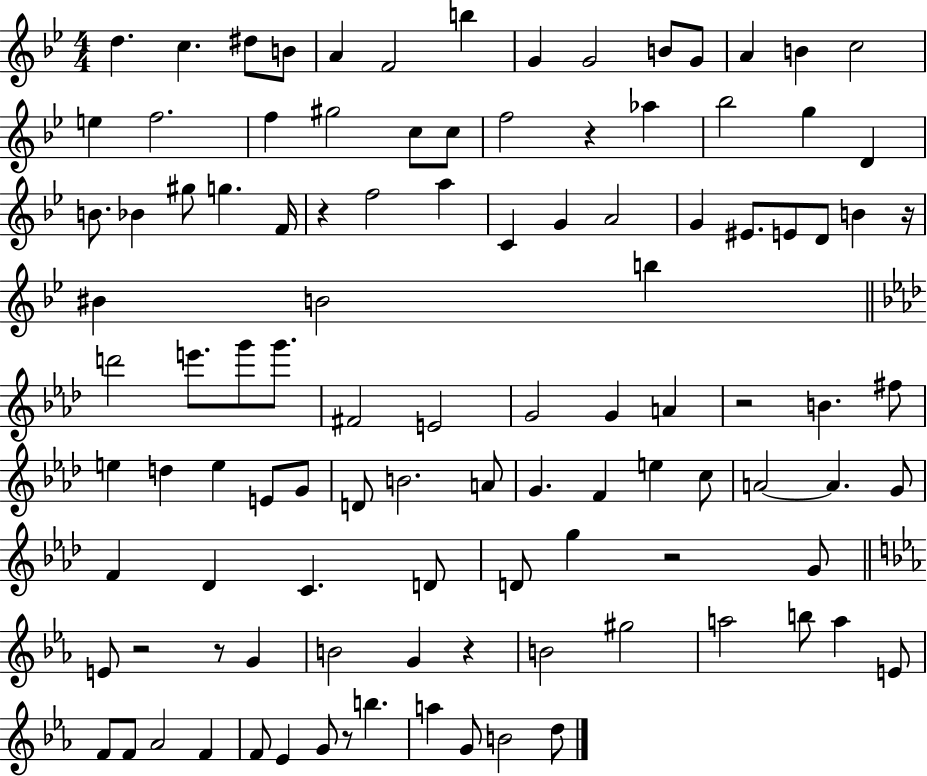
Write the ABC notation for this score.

X:1
T:
M:4/4
L:1/8
K:Bb
d3 c3 ^d =B | A2 F4 =b2 | G2 G4 =B G | A2 =B2 c4 |
=e2 f6 | f2 ^g4 c c | f4 z2 _a2 | b4 g2 D2 |
=B3/2 _B2 ^g =g3 F/2 | z2 f4 a2 | C2 G2 A4 | G2 ^E3/2 =E D =B2 z/2 |
^B2 =B4 =b2 ||
K:Fm
=d'4 =e'3/2 g' g'3/2 | ^F4 =E4 | G4 G2 =A2 | z4 =B3 ^f |
=e2 =d2 =e2 =E G | =D =B6 =A | G3 F2 =e2 c | =A4- =A3 G |
F2 D2 C3 =D | =D g2 z4 G ||
K:Cm
=E z4 z G2 | =B4 G2 z2 | =B4 ^g4 | =a4 =b =a2 =E |
F F A4 F2 | F E2 G z =b3 | =a2 G =B4 d |]